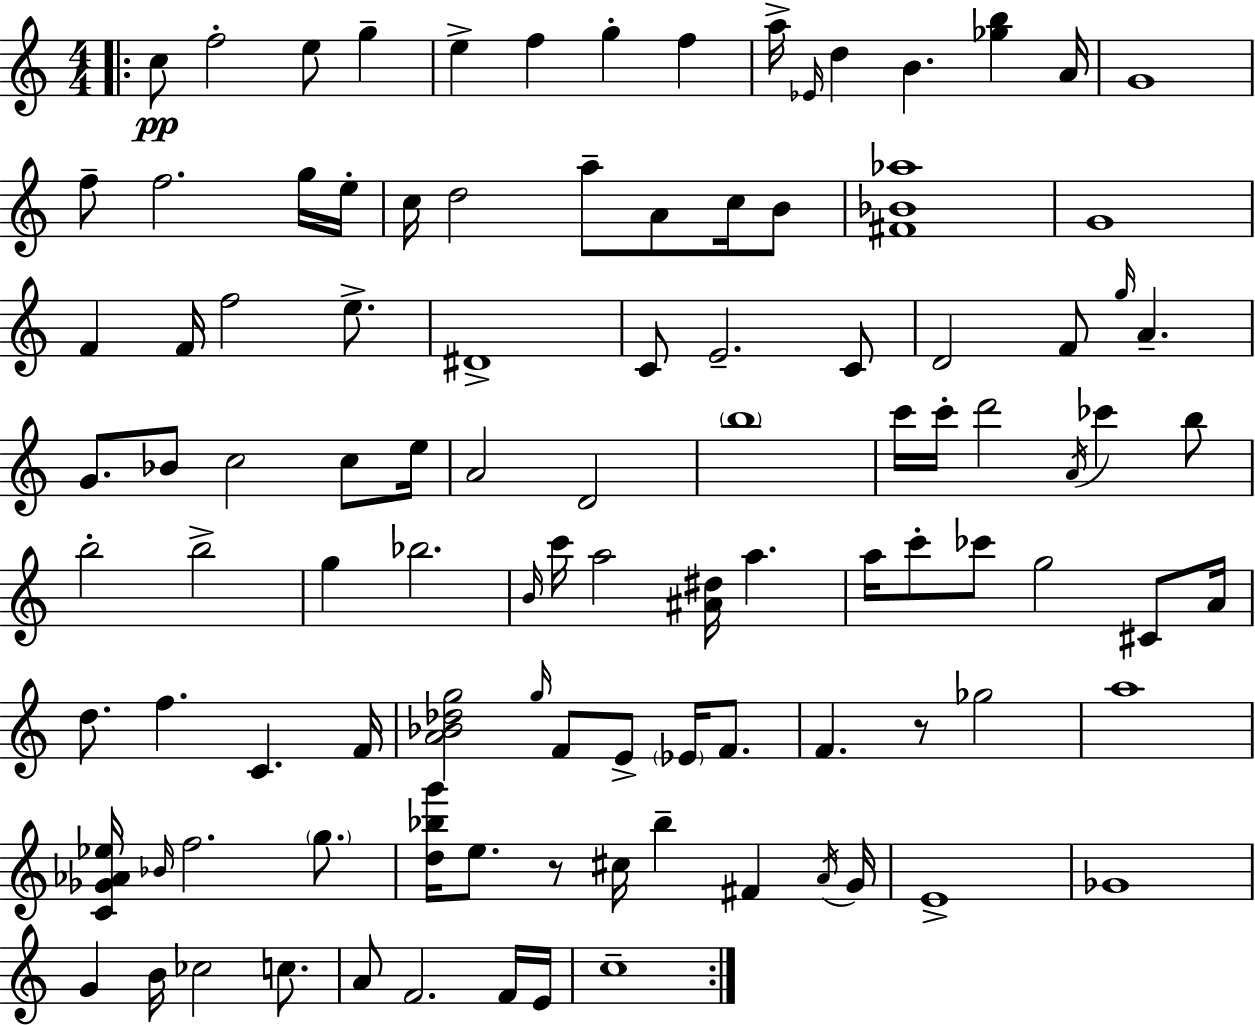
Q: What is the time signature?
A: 4/4